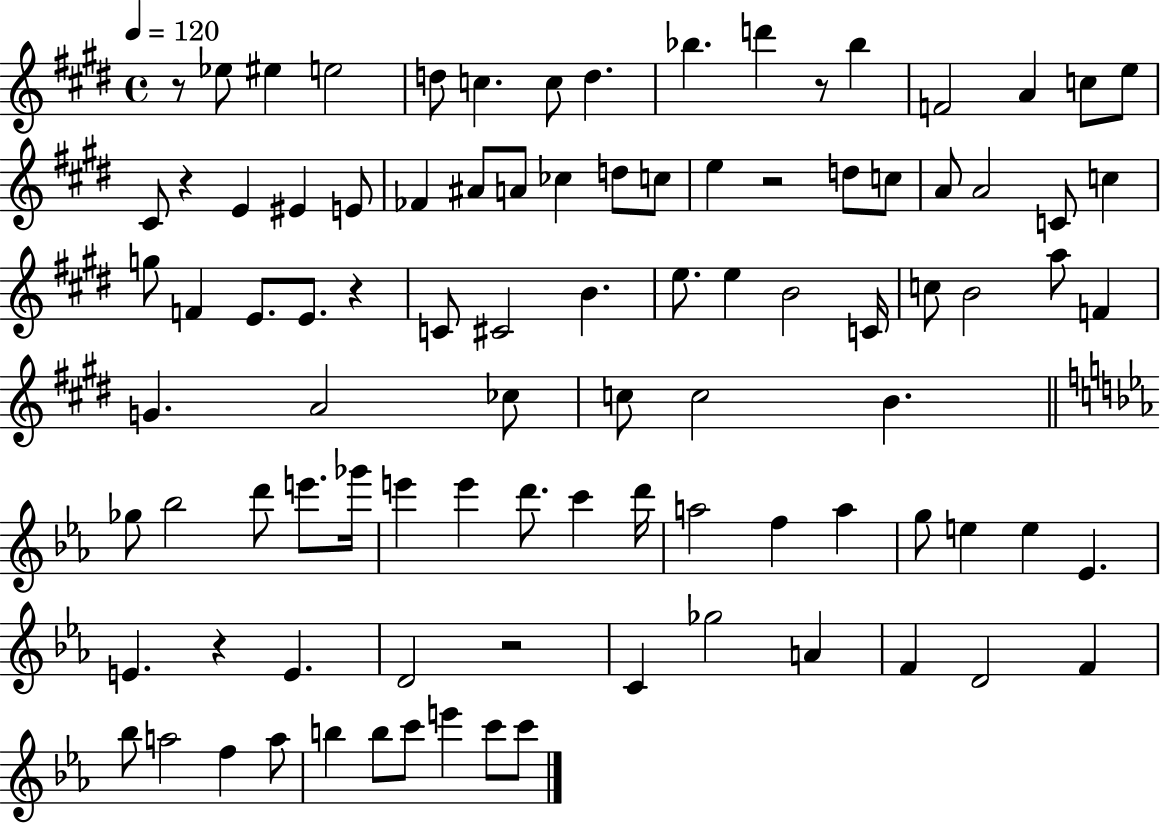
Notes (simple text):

R/e Eb5/e E#5/q E5/h D5/e C5/q. C5/e D5/q. Bb5/q. D6/q R/e Bb5/q F4/h A4/q C5/e E5/e C#4/e R/q E4/q E#4/q E4/e Fb4/q A#4/e A4/e Cb5/q D5/e C5/e E5/q R/h D5/e C5/e A4/e A4/h C4/e C5/q G5/e F4/q E4/e. E4/e. R/q C4/e C#4/h B4/q. E5/e. E5/q B4/h C4/s C5/e B4/h A5/e F4/q G4/q. A4/h Cb5/e C5/e C5/h B4/q. Gb5/e Bb5/h D6/e E6/e. Gb6/s E6/q E6/q D6/e. C6/q D6/s A5/h F5/q A5/q G5/e E5/q E5/q Eb4/q. E4/q. R/q E4/q. D4/h R/h C4/q Gb5/h A4/q F4/q D4/h F4/q Bb5/e A5/h F5/q A5/e B5/q B5/e C6/e E6/q C6/e C6/e